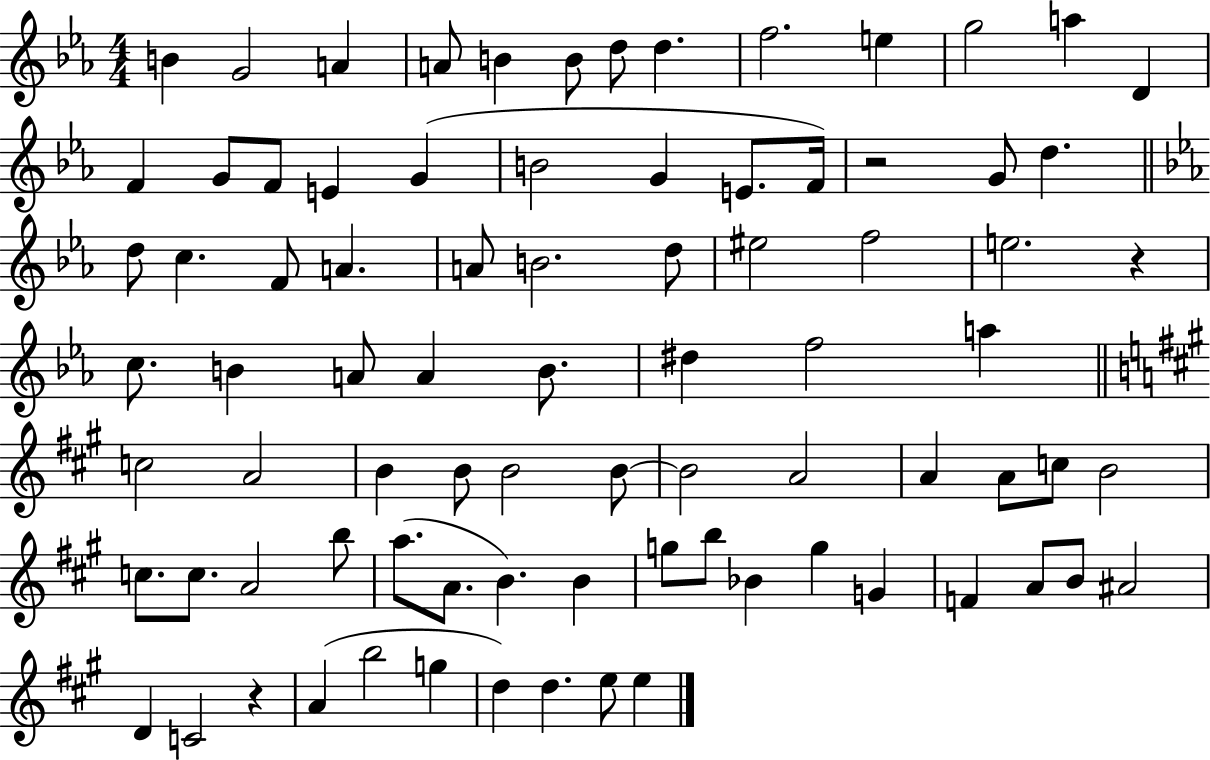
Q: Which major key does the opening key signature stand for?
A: Eb major